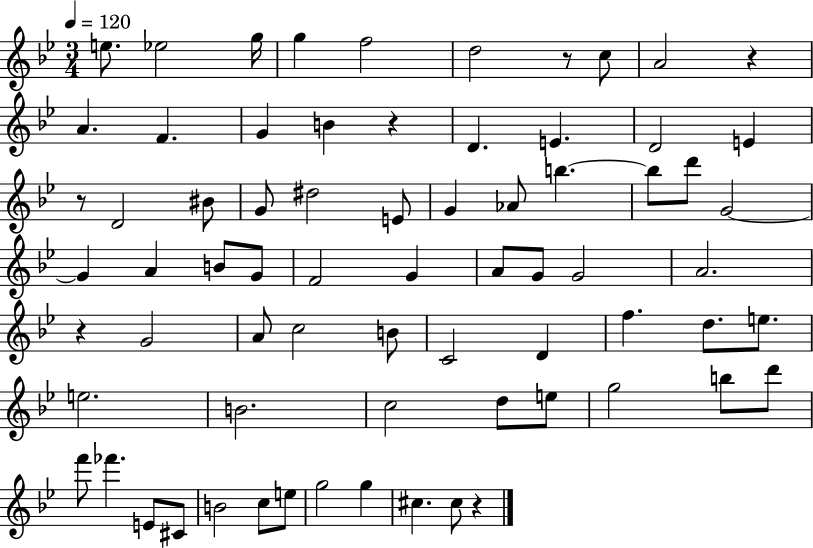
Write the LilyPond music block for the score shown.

{
  \clef treble
  \numericTimeSignature
  \time 3/4
  \key bes \major
  \tempo 4 = 120
  e''8. ees''2 g''16 | g''4 f''2 | d''2 r8 c''8 | a'2 r4 | \break a'4. f'4. | g'4 b'4 r4 | d'4. e'4. | d'2 e'4 | \break r8 d'2 bis'8 | g'8 dis''2 e'8 | g'4 aes'8 b''4.~ | b''8 d'''8 g'2~ | \break g'4 a'4 b'8 g'8 | f'2 g'4 | a'8 g'8 g'2 | a'2. | \break r4 g'2 | a'8 c''2 b'8 | c'2 d'4 | f''4. d''8. e''8. | \break e''2. | b'2. | c''2 d''8 e''8 | g''2 b''8 d'''8 | \break f'''8 fes'''4. e'8 cis'8 | b'2 c''8 e''8 | g''2 g''4 | cis''4. cis''8 r4 | \break \bar "|."
}